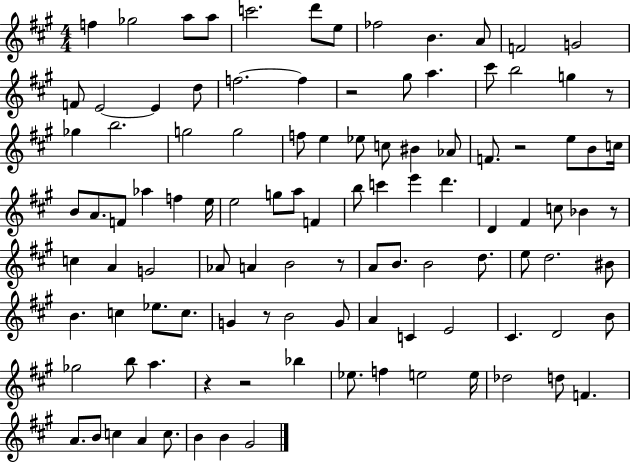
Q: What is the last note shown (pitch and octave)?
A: G#4